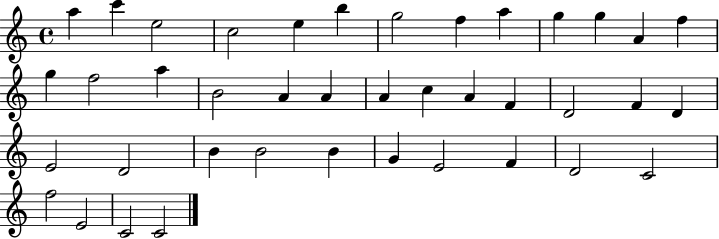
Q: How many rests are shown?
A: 0